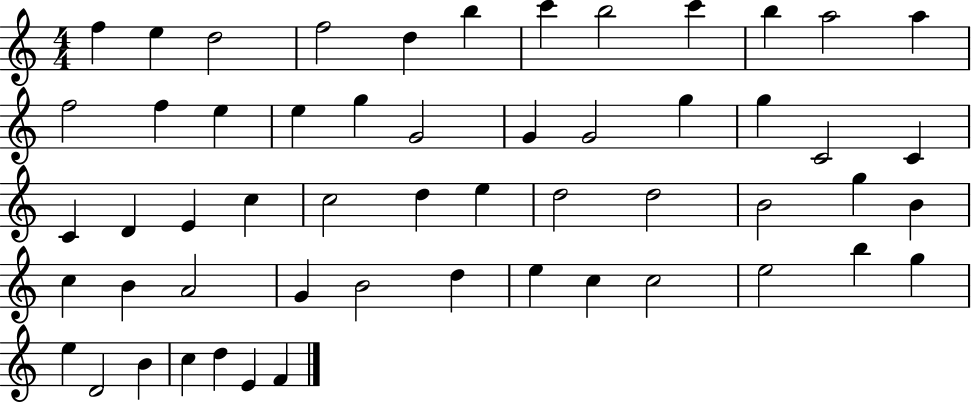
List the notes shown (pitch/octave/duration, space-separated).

F5/q E5/q D5/h F5/h D5/q B5/q C6/q B5/h C6/q B5/q A5/h A5/q F5/h F5/q E5/q E5/q G5/q G4/h G4/q G4/h G5/q G5/q C4/h C4/q C4/q D4/q E4/q C5/q C5/h D5/q E5/q D5/h D5/h B4/h G5/q B4/q C5/q B4/q A4/h G4/q B4/h D5/q E5/q C5/q C5/h E5/h B5/q G5/q E5/q D4/h B4/q C5/q D5/q E4/q F4/q